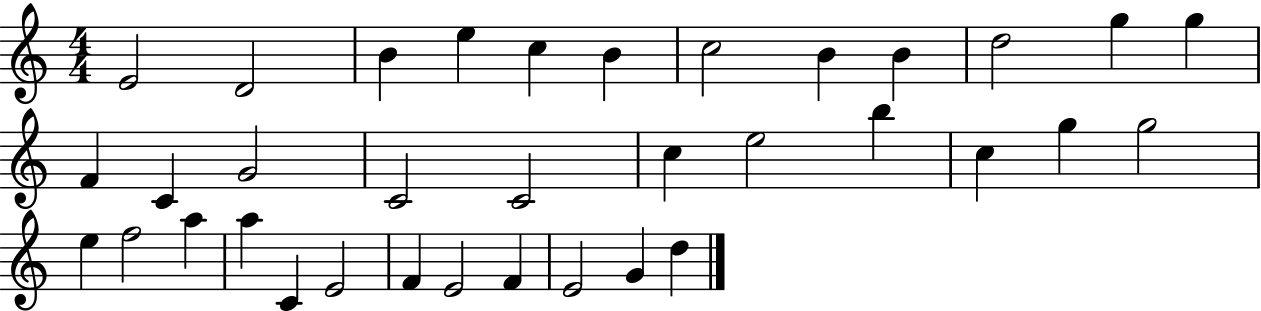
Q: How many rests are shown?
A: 0